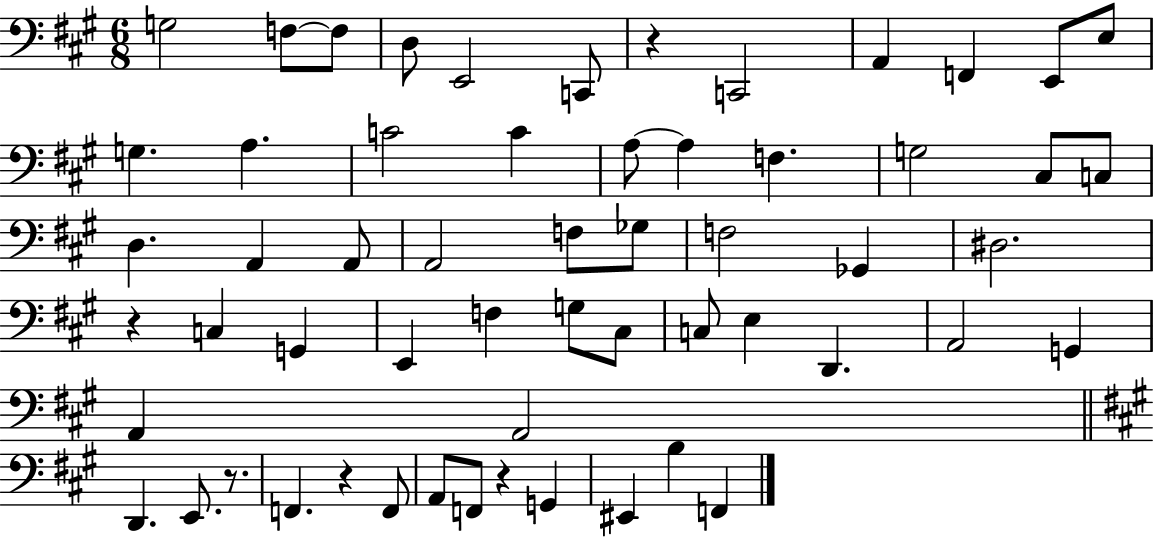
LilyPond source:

{
  \clef bass
  \numericTimeSignature
  \time 6/8
  \key a \major
  g2 f8~ f8 | d8 e,2 c,8 | r4 c,2 | a,4 f,4 e,8 e8 | \break g4. a4. | c'2 c'4 | a8~ a4 f4. | g2 cis8 c8 | \break d4. a,4 a,8 | a,2 f8 ges8 | f2 ges,4 | dis2. | \break r4 c4 g,4 | e,4 f4 g8 cis8 | c8 e4 d,4. | a,2 g,4 | \break a,4 a,2 | \bar "||" \break \key a \major d,4. e,8. r8. | f,4. r4 f,8 | a,8 f,8 r4 g,4 | eis,4 b4 f,4 | \break \bar "|."
}